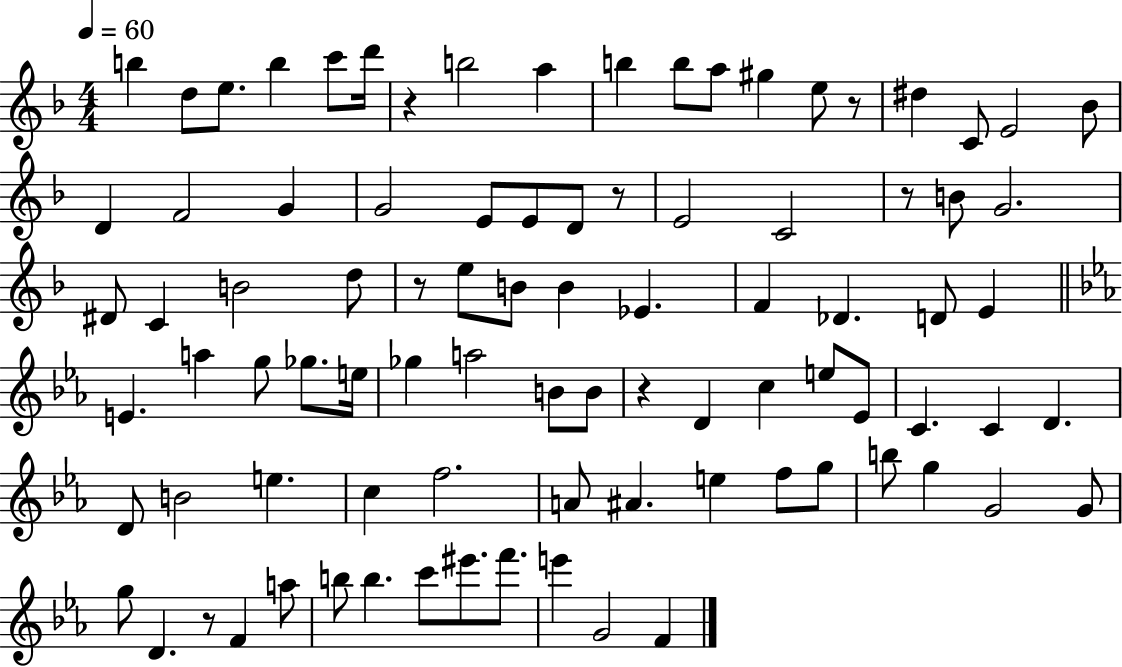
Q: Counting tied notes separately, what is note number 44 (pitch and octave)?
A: Gb5